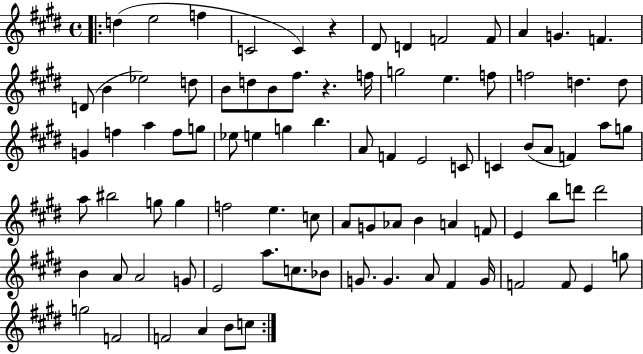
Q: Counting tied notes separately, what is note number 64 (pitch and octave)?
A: B4